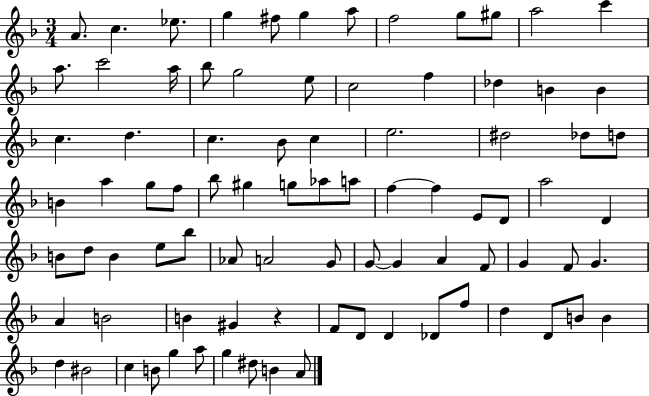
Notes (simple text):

A4/e. C5/q. Eb5/e. G5/q F#5/e G5/q A5/e F5/h G5/e G#5/e A5/h C6/q A5/e. C6/h A5/s Bb5/e G5/h E5/e C5/h F5/q Db5/q B4/q B4/q C5/q. D5/q. C5/q. Bb4/e C5/q E5/h. D#5/h Db5/e D5/e B4/q A5/q G5/e F5/e Bb5/e G#5/q G5/e Ab5/e A5/e F5/q F5/q E4/e D4/e A5/h D4/q B4/e D5/e B4/q E5/e Bb5/e Ab4/e A4/h G4/e G4/e G4/q A4/q F4/e G4/q F4/e G4/q. A4/q B4/h B4/q G#4/q R/q F4/e D4/e D4/q Db4/e F5/e D5/q D4/e B4/e B4/q D5/q B#4/h C5/q B4/e G5/q A5/e G5/q D#5/e B4/q A4/e